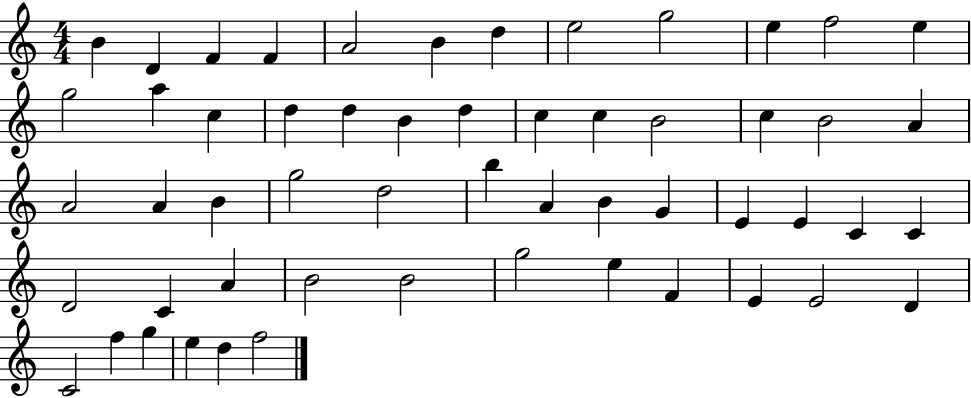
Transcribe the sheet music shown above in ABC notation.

X:1
T:
M:4/4
L:1/8
K:C
B2 D2 F2 F2 | A4 B2 d2 | e4 g4 | e2 f4 e2 |
g4 a2 c2 | d2 d2 B2 d2 | c2 c2 B4 | c2 B4 A2 |
A4 A2 B2 | g4 d4 | b2 A2 B2 G2 | E2 E2 C2 C2 |
D4 C2 A2 | B4 B4 | g4 e2 F2 | E2 E4 D2 |
C4 f2 g2 | e2 d2 f4 |]